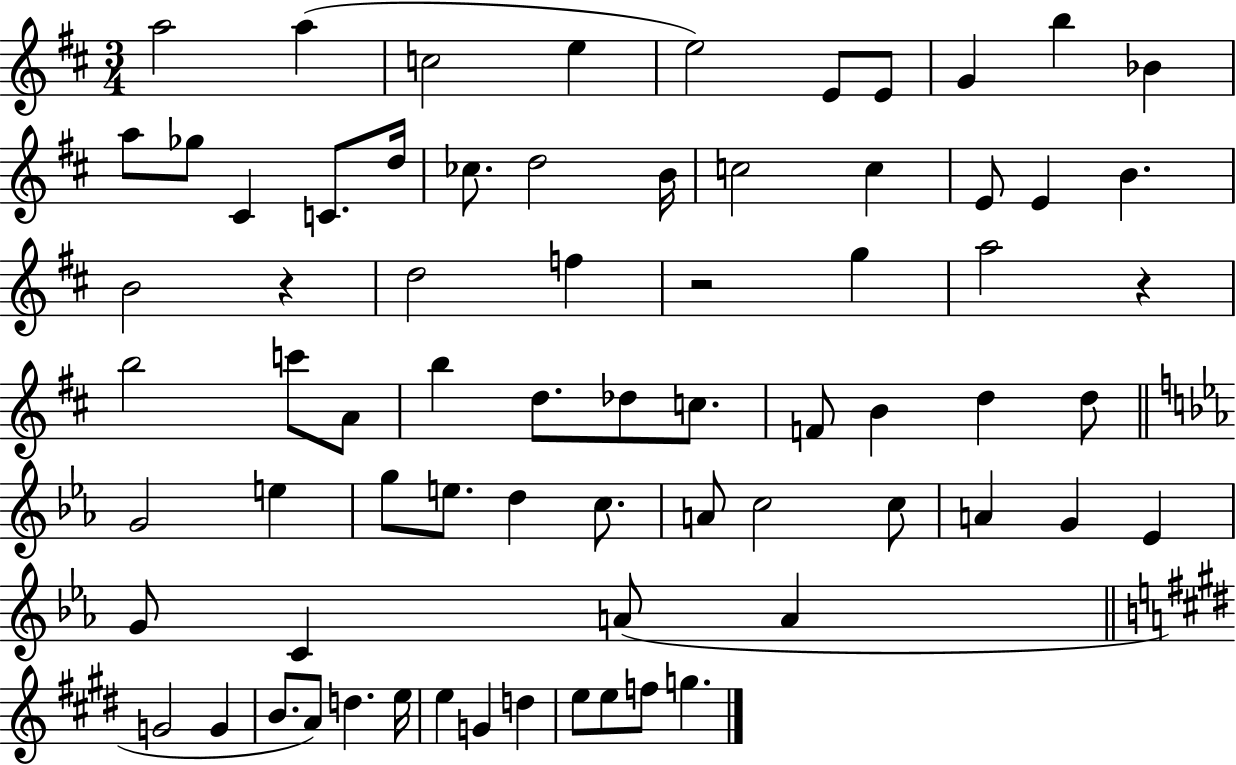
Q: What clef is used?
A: treble